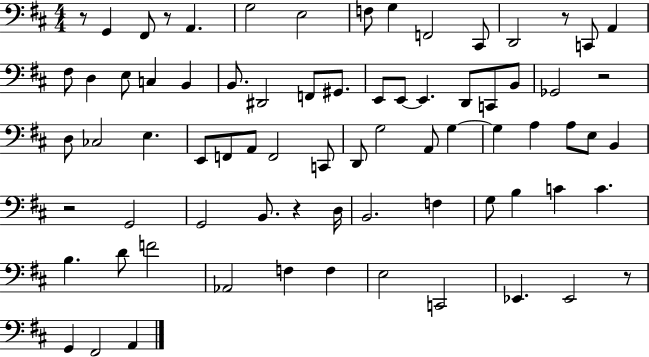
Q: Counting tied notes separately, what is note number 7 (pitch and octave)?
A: G3